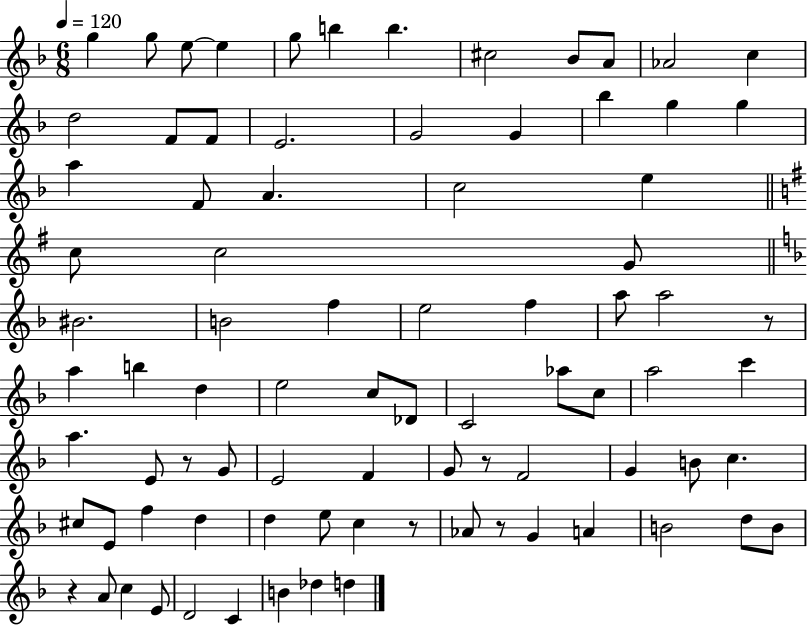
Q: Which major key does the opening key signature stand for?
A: F major